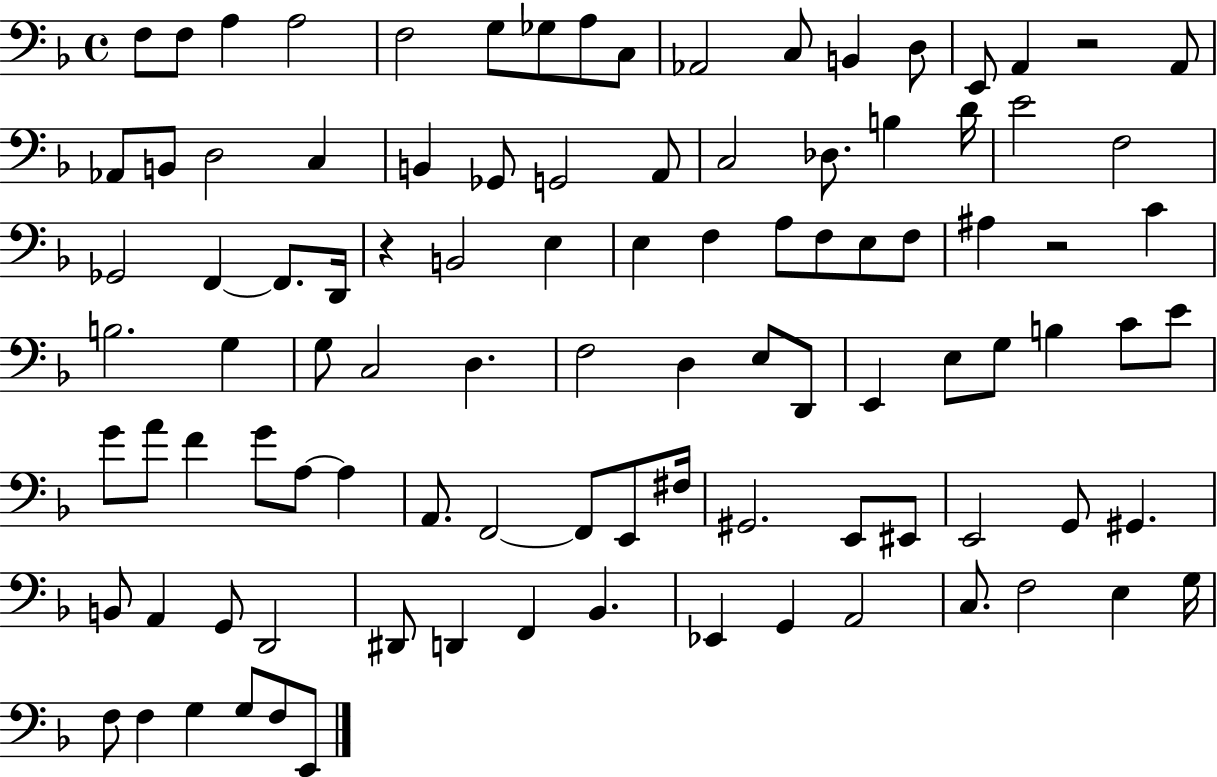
F3/e F3/e A3/q A3/h F3/h G3/e Gb3/e A3/e C3/e Ab2/h C3/e B2/q D3/e E2/e A2/q R/h A2/e Ab2/e B2/e D3/h C3/q B2/q Gb2/e G2/h A2/e C3/h Db3/e. B3/q D4/s E4/h F3/h Gb2/h F2/q F2/e. D2/s R/q B2/h E3/q E3/q F3/q A3/e F3/e E3/e F3/e A#3/q R/h C4/q B3/h. G3/q G3/e C3/h D3/q. F3/h D3/q E3/e D2/e E2/q E3/e G3/e B3/q C4/e E4/e G4/e A4/e F4/q G4/e A3/e A3/q A2/e. F2/h F2/e E2/e F#3/s G#2/h. E2/e E#2/e E2/h G2/e G#2/q. B2/e A2/q G2/e D2/h D#2/e D2/q F2/q Bb2/q. Eb2/q G2/q A2/h C3/e. F3/h E3/q G3/s F3/e F3/q G3/q G3/e F3/e E2/e